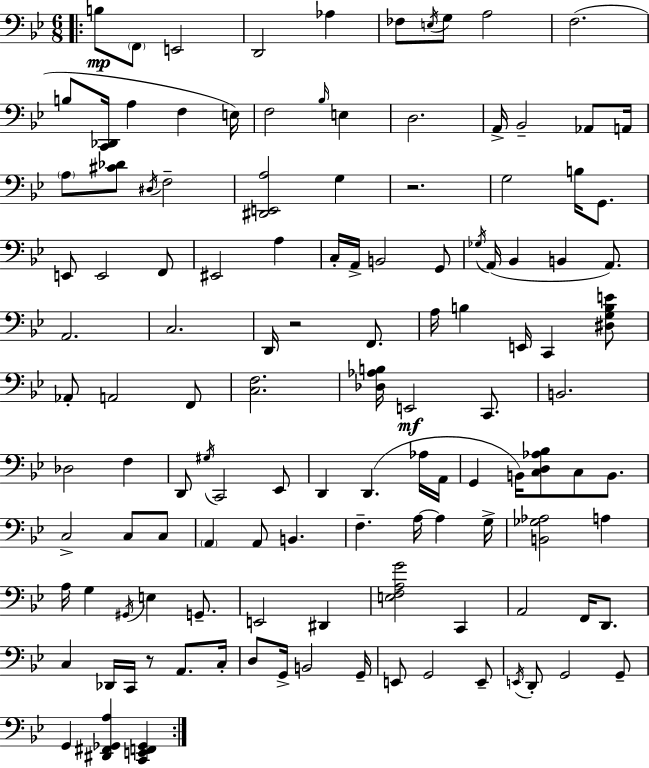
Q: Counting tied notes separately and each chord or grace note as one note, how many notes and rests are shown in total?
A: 124